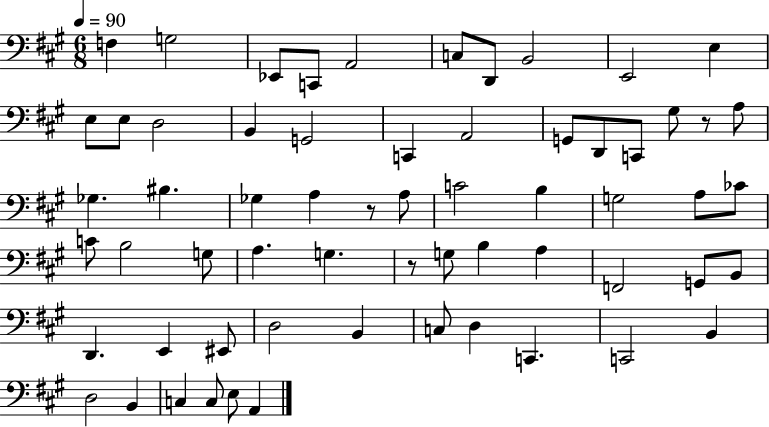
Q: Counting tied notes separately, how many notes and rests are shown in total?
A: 62